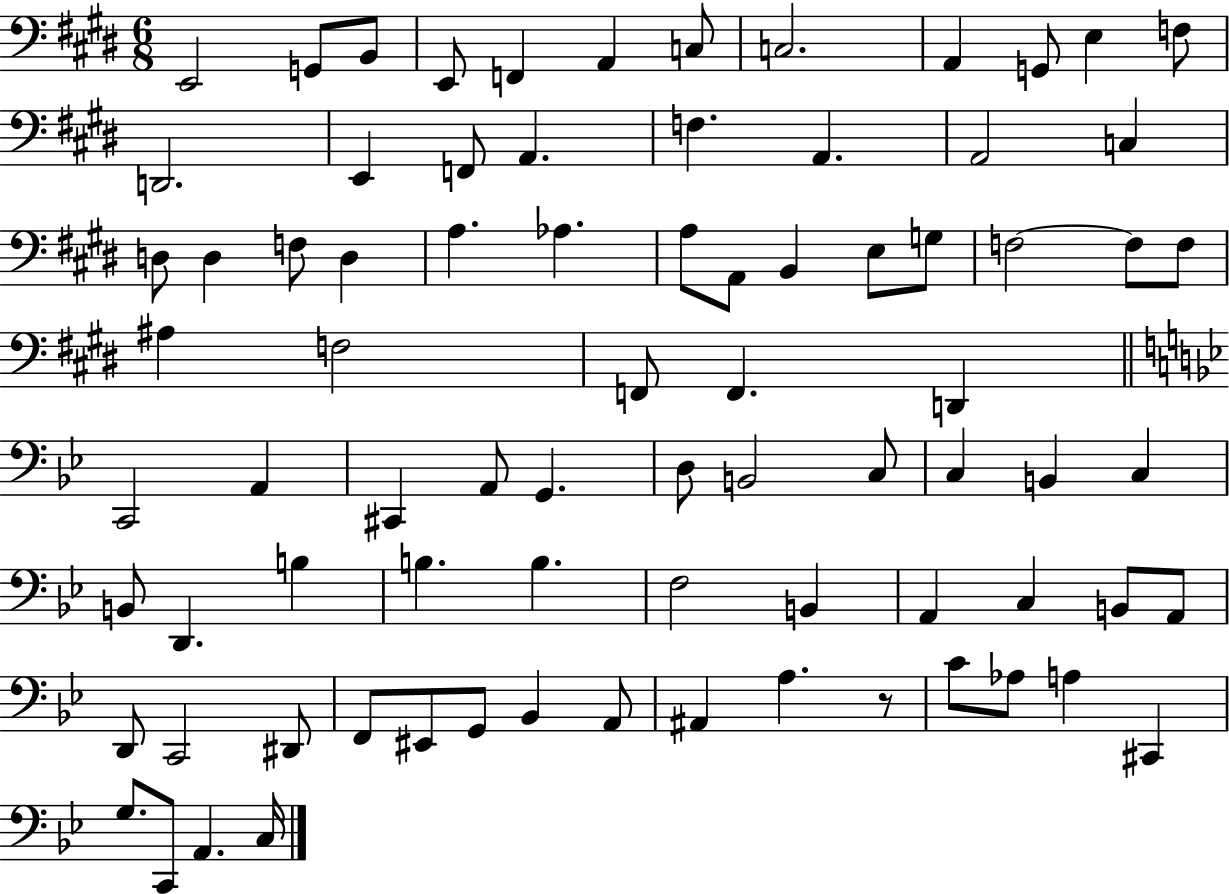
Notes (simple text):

E2/h G2/e B2/e E2/e F2/q A2/q C3/e C3/h. A2/q G2/e E3/q F3/e D2/h. E2/q F2/e A2/q. F3/q. A2/q. A2/h C3/q D3/e D3/q F3/e D3/q A3/q. Ab3/q. A3/e A2/e B2/q E3/e G3/e F3/h F3/e F3/e A#3/q F3/h F2/e F2/q. D2/q C2/h A2/q C#2/q A2/e G2/q. D3/e B2/h C3/e C3/q B2/q C3/q B2/e D2/q. B3/q B3/q. B3/q. F3/h B2/q A2/q C3/q B2/e A2/e D2/e C2/h D#2/e F2/e E#2/e G2/e Bb2/q A2/e A#2/q A3/q. R/e C4/e Ab3/e A3/q C#2/q G3/e. C2/e A2/q. C3/s